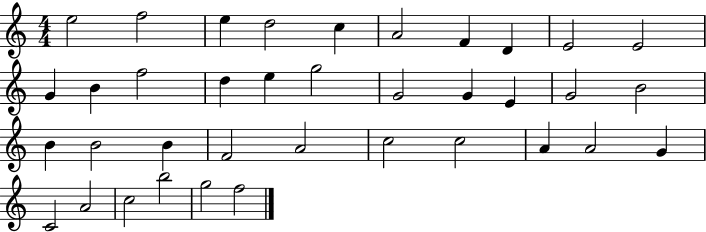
X:1
T:
M:4/4
L:1/8
K:C
e4 f4 | e2 d4 c2 | A4 F2 D2 | E4 E4 |
G2 B2 f4 | d2 e2 g4 | G4 G2 E2 | G4 B4 |
B2 B4 B2 | F4 A4 | c4 c4 | A2 A4 G2 |
C4 A4 | c4 b4 | g4 f4 |]